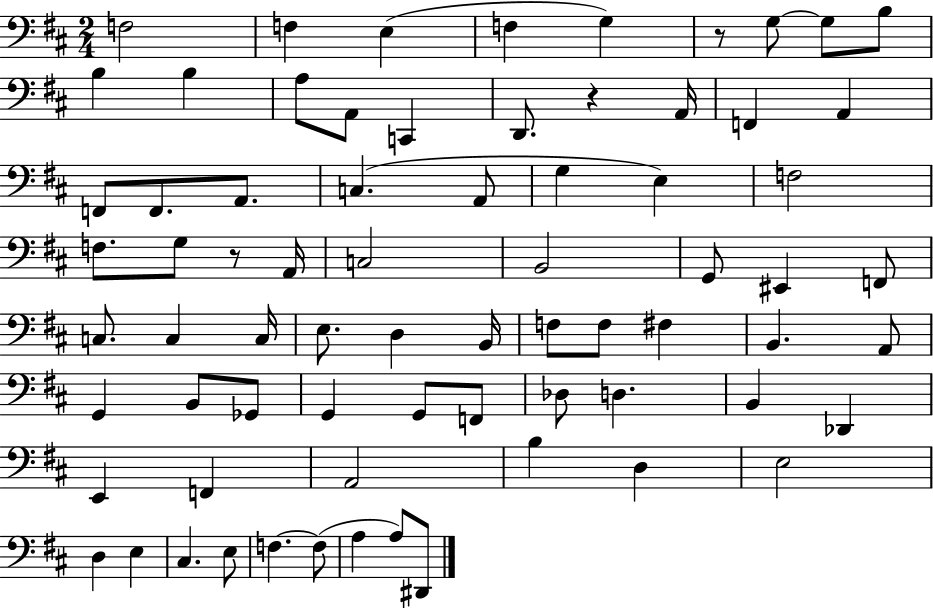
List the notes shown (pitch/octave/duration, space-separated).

F3/h F3/q E3/q F3/q G3/q R/e G3/e G3/e B3/e B3/q B3/q A3/e A2/e C2/q D2/e. R/q A2/s F2/q A2/q F2/e F2/e. A2/e. C3/q. A2/e G3/q E3/q F3/h F3/e. G3/e R/e A2/s C3/h B2/h G2/e E#2/q F2/e C3/e. C3/q C3/s E3/e. D3/q B2/s F3/e F3/e F#3/q B2/q. A2/e G2/q B2/e Gb2/e G2/q G2/e F2/e Db3/e D3/q. B2/q Db2/q E2/q F2/q A2/h B3/q D3/q E3/h D3/q E3/q C#3/q. E3/e F3/q. F3/e A3/q A3/e D#2/e